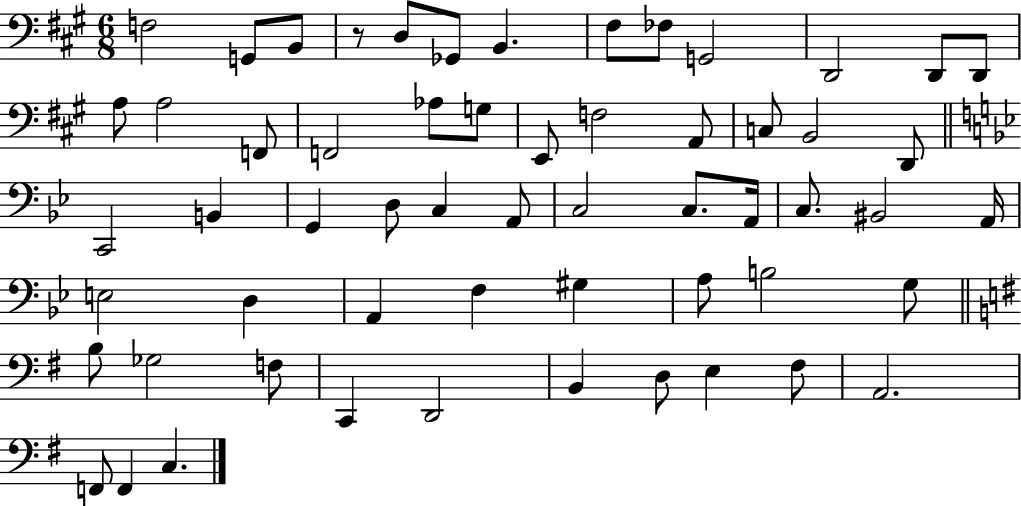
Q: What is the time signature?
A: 6/8